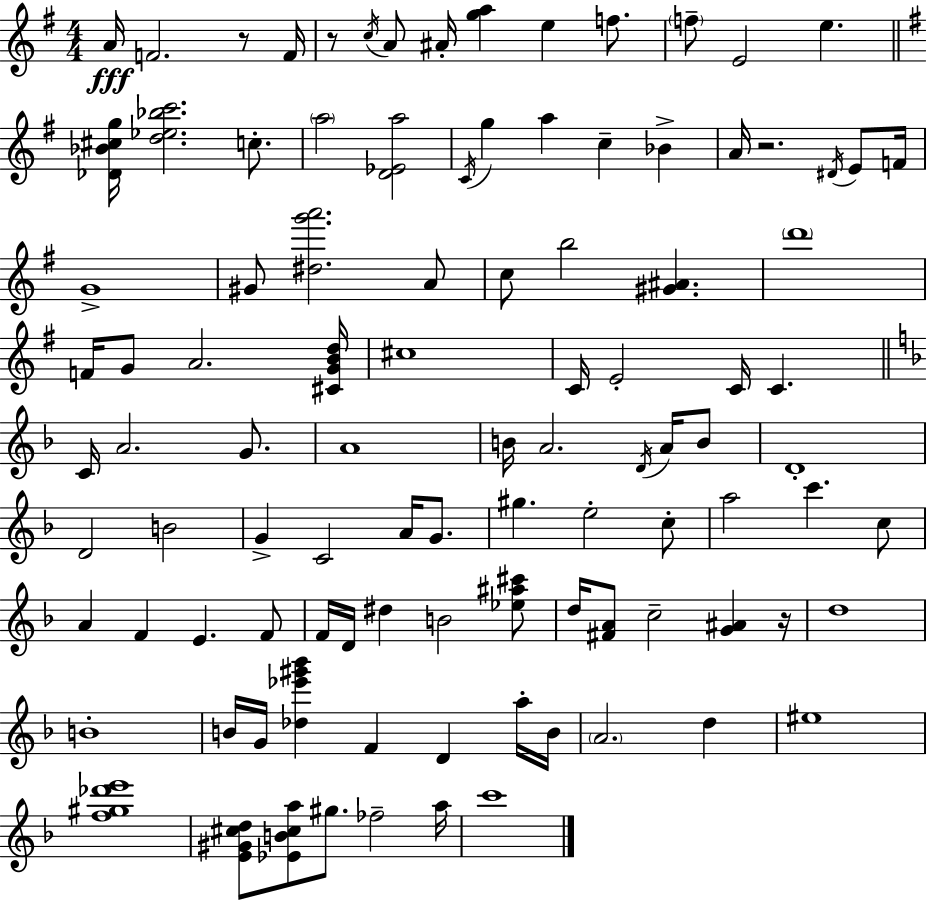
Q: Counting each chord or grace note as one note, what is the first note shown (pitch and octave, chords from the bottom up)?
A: A4